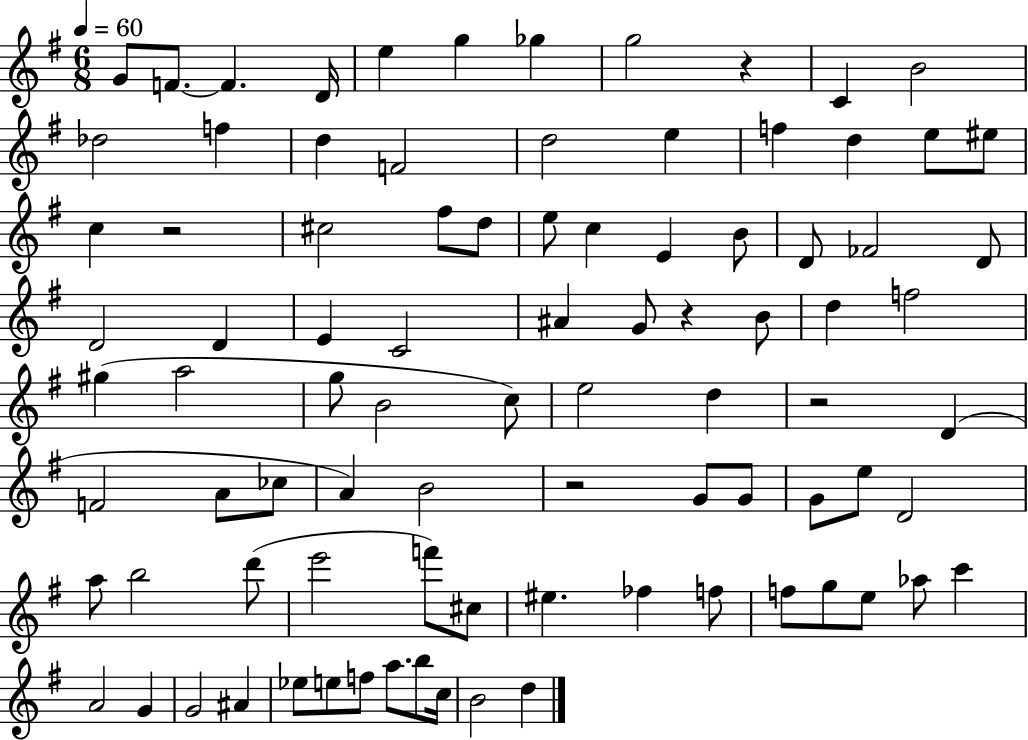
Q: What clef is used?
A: treble